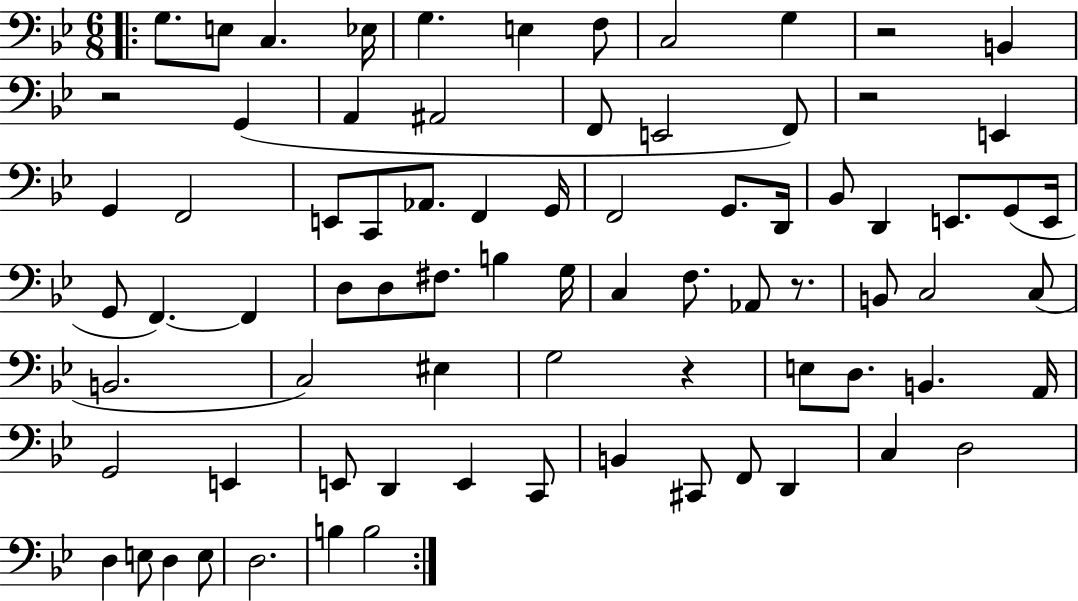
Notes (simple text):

G3/e. E3/e C3/q. Eb3/s G3/q. E3/q F3/e C3/h G3/q R/h B2/q R/h G2/q A2/q A#2/h F2/e E2/h F2/e R/h E2/q G2/q F2/h E2/e C2/e Ab2/e. F2/q G2/s F2/h G2/e. D2/s Bb2/e D2/q E2/e. G2/e E2/s G2/e F2/q. F2/q D3/e D3/e F#3/e. B3/q G3/s C3/q F3/e. Ab2/e R/e. B2/e C3/h C3/e B2/h. C3/h E#3/q G3/h R/q E3/e D3/e. B2/q. A2/s G2/h E2/q E2/e D2/q E2/q C2/e B2/q C#2/e F2/e D2/q C3/q D3/h D3/q E3/e D3/q E3/e D3/h. B3/q B3/h